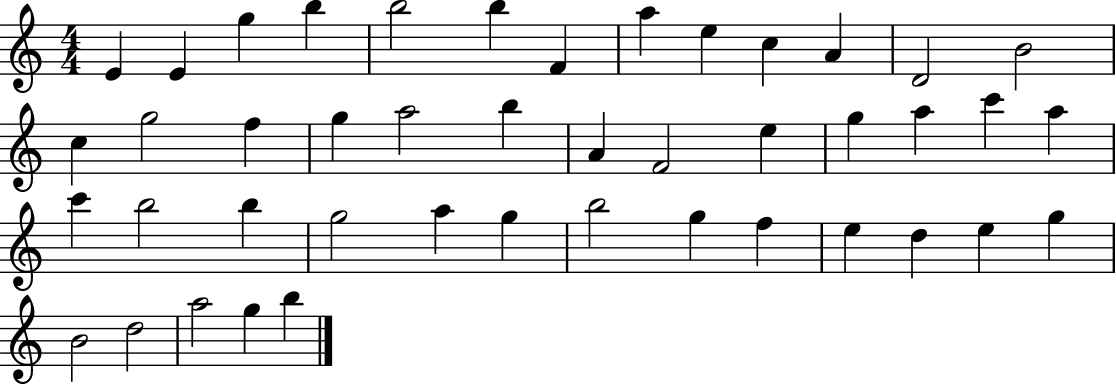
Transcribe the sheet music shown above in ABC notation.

X:1
T:
M:4/4
L:1/8
K:C
E2 E2 g2 b2 | b4 b2 F2 | a2 e2 c2 A2 | D4 B4 |
c2 g4 f2 | g2 a4 b2 | A2 F4 e2 | g2 a2 c'2 a2 |
c'2 b4 b2 | g4 a2 g2 | b4 g2 f2 | e2 d2 e2 g2 |
B4 d4 | a4 g2 b2 |]